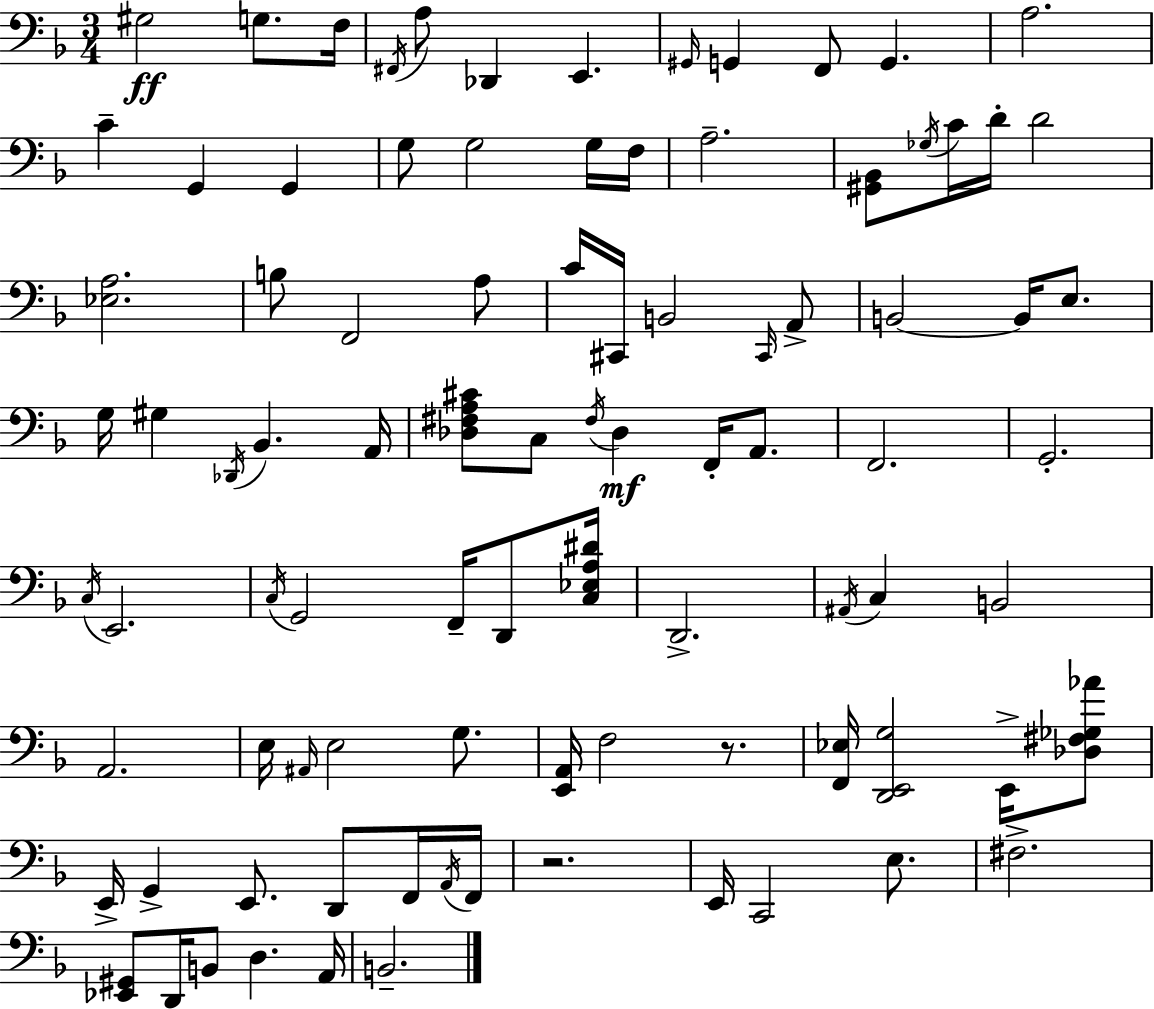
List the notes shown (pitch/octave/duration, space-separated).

G#3/h G3/e. F3/s {F#2/s} A3/e Db2/q E2/q. {G#2/s} G2/q F2/e G2/q. A3/h. C4/q G2/q G2/q G3/e G3/h G3/s F3/s A3/h. [G#2,Bb2]/e {Gb3/s} C4/s D4/s D4/h [Eb3,A3]/h. B3/e F2/h A3/e C4/s C#2/s B2/h {C#2/s} A2/e B2/h B2/s E3/e. G3/s G#3/q {Db2/s} Bb2/q. A2/s [Db3,F#3,A3,C#4]/e C3/e {F#3/s} Db3/q F2/s A2/e. F2/h. G2/h. {C3/s} E2/h. {C3/s} G2/h F2/s D2/e [C3,Eb3,A3,D#4]/s D2/h. {A#2/s} C3/q B2/h A2/h. E3/s {A#2/s} E3/h G3/e. [E2,A2]/s F3/h R/e. [F2,Eb3]/s [D2,E2,G3]/h E2/s [Db3,F#3,Gb3,Ab4]/e E2/s G2/q E2/e. D2/e F2/s {A2/s} F2/s R/h. E2/s C2/h E3/e. F#3/h. [Eb2,G#2]/e D2/s B2/e D3/q. A2/s B2/h.